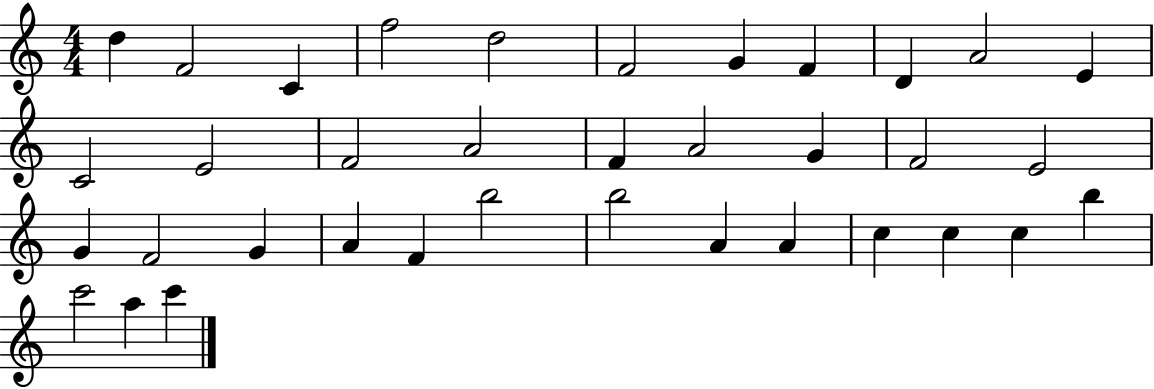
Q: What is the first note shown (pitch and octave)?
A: D5